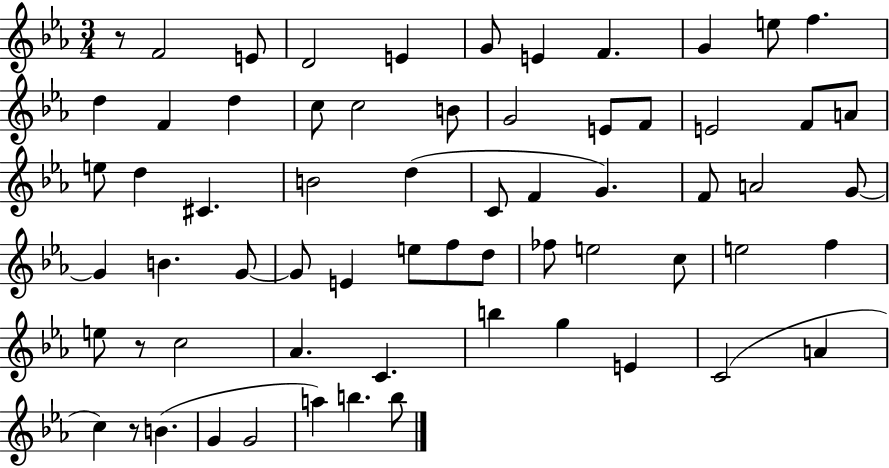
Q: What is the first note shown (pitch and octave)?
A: F4